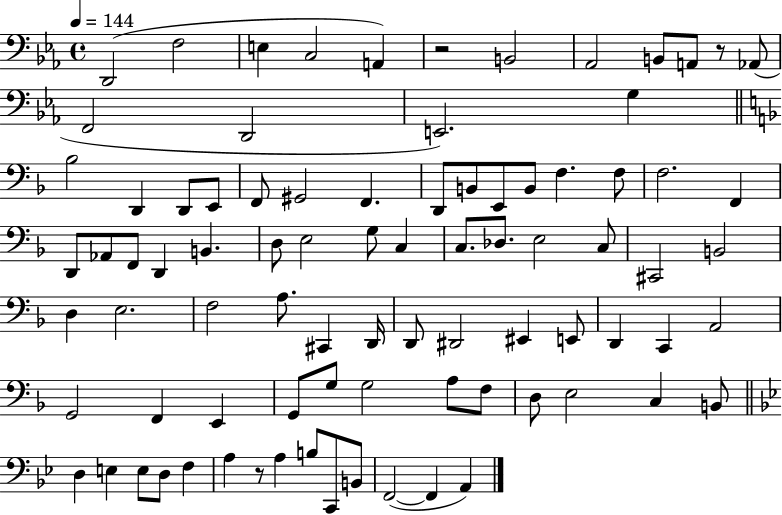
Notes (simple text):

D2/h F3/h E3/q C3/h A2/q R/h B2/h Ab2/h B2/e A2/e R/e Ab2/e F2/h D2/h E2/h. G3/q Bb3/h D2/q D2/e E2/e F2/e G#2/h F2/q. D2/e B2/e E2/e B2/e F3/q. F3/e F3/h. F2/q D2/e Ab2/e F2/e D2/q B2/q. D3/e E3/h G3/e C3/q C3/e. Db3/e. E3/h C3/e C#2/h B2/h D3/q E3/h. F3/h A3/e. C#2/q D2/s D2/e D#2/h E#2/q E2/e D2/q C2/q A2/h G2/h F2/q E2/q G2/e G3/e G3/h A3/e F3/e D3/e E3/h C3/q B2/e D3/q E3/q E3/e D3/e F3/q A3/q R/e A3/q B3/e C2/e B2/e F2/h F2/q A2/q